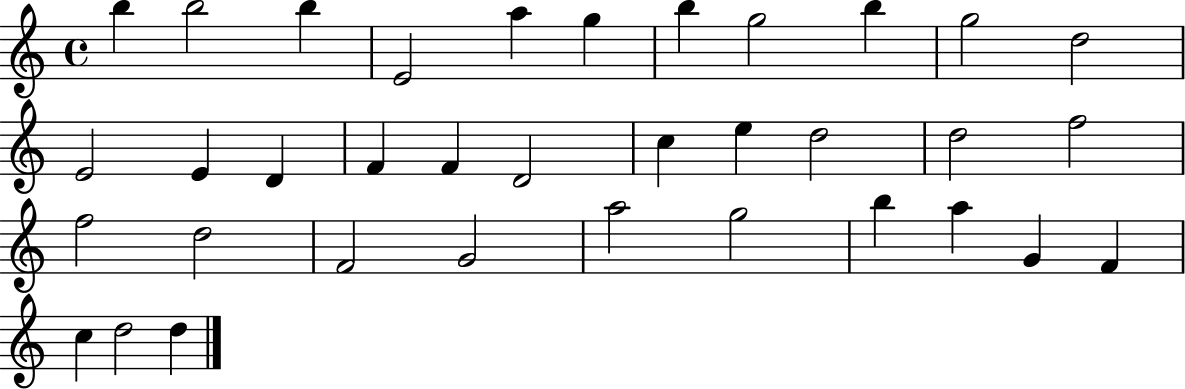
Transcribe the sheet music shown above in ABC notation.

X:1
T:
M:C
L:1/8
K:C
b2 b4 b2 | E4 a2 g2 | b2 g4 b2 | g4 d4 |
E4 E2 D2 | F2 F2 D4 | c2 e2 d4 | d4 f4 |
f4 d4 | F4 G4 | a4 g4 | b2 a2 G2 F2 |
c2 d4 d2 |]